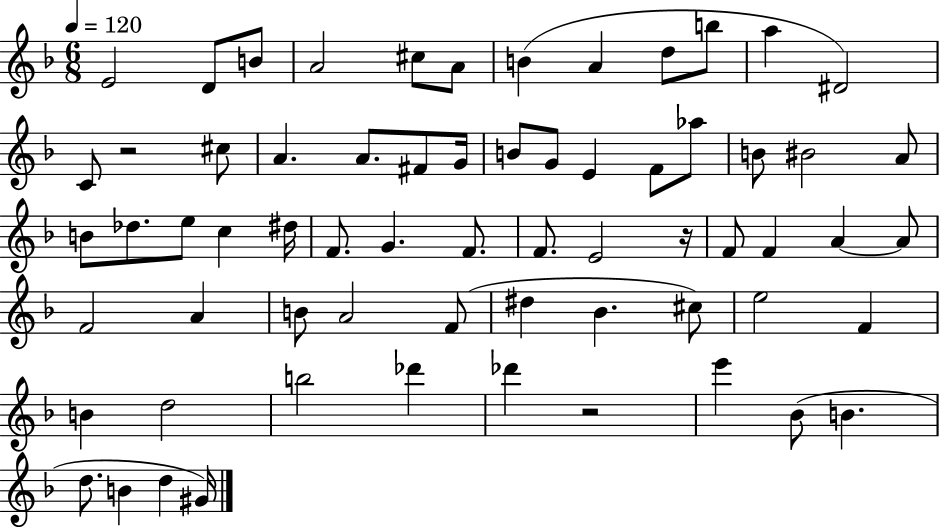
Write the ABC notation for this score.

X:1
T:
M:6/8
L:1/8
Q:1/4=120
K:F
E4 D =B | A4 ^c A | (=B2 A2 d =b | a2 ^D4) |
C z4 ^c | A3 A3/2 ^F G/2 | =B G E2 F _a | =B ^B4 A |
=B _d3/2 e c2 ^d/2 | F3/2 G3 F3/2 | F3/2 E4 z/2 | F F2 A2- A |
F4 A2 | =B A4 (F | ^d2 B3 ^c) | e4 F2 |
=B2 d4 | =b4 _d'2 | _d'2 z4 | e'2 (B =B3 |
d3/2 =B2 d2 ^G/2) |]